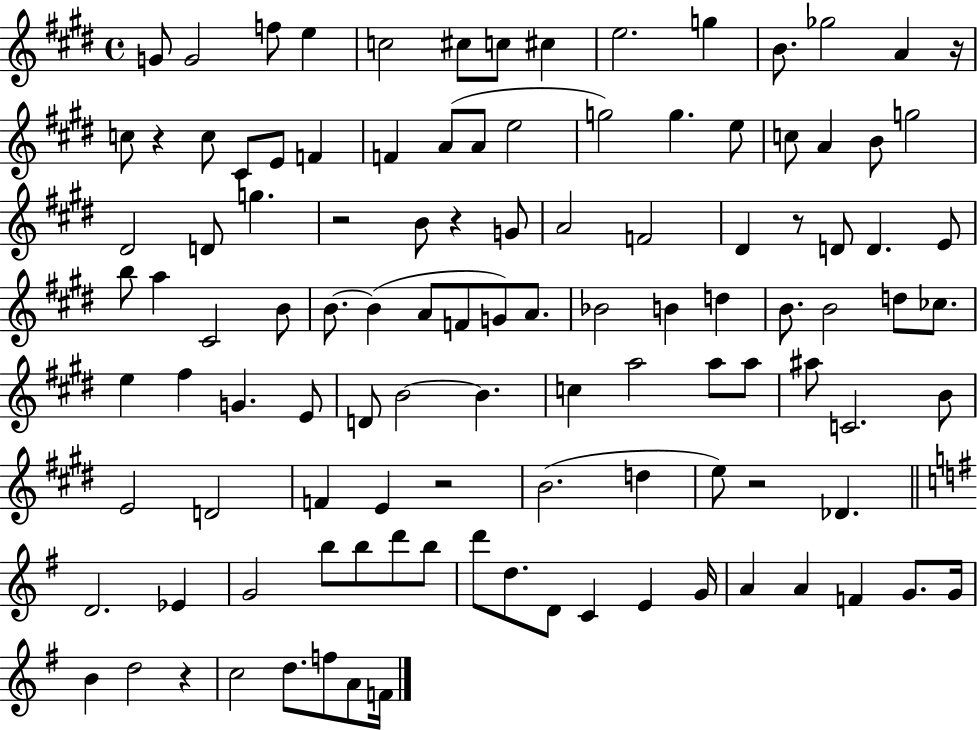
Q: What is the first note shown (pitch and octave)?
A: G4